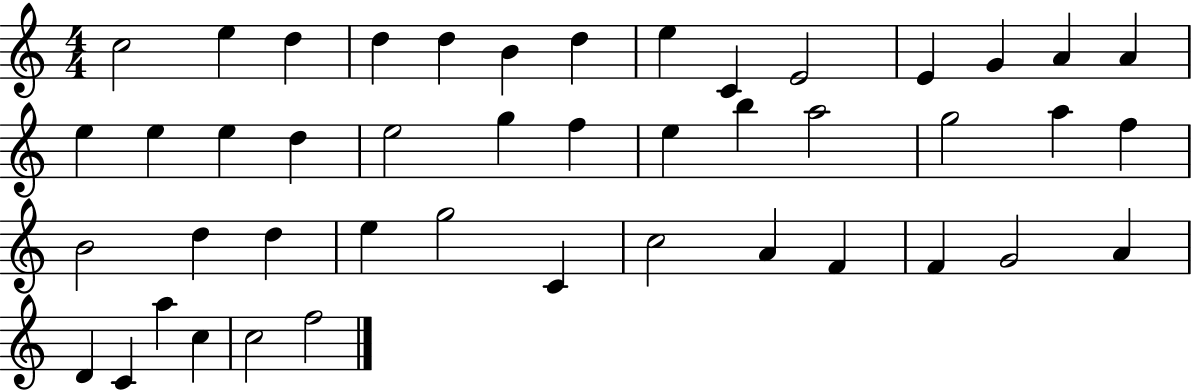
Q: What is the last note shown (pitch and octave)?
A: F5